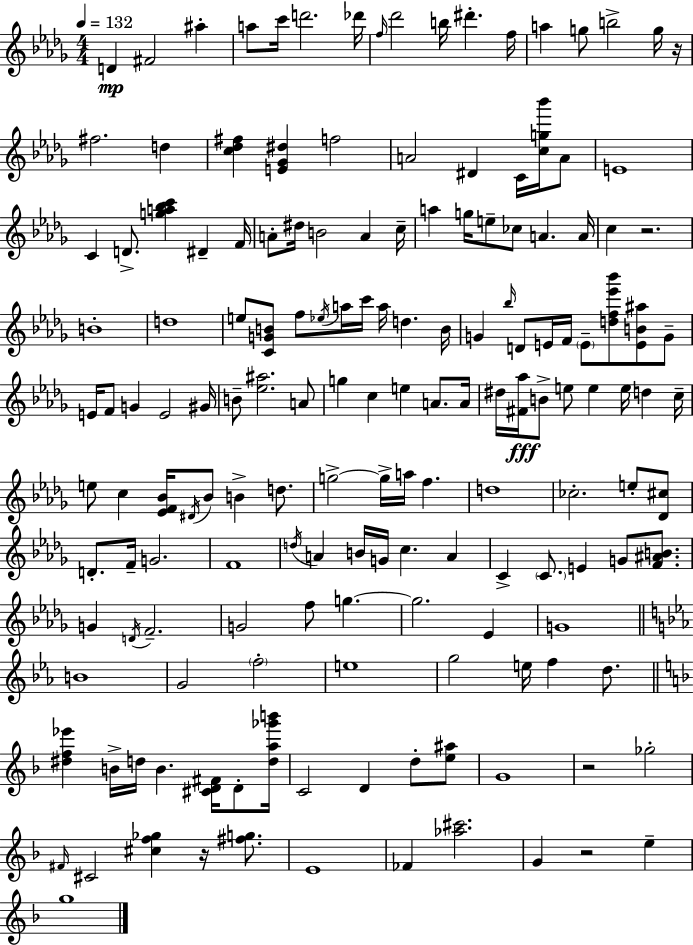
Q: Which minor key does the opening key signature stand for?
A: Bb minor